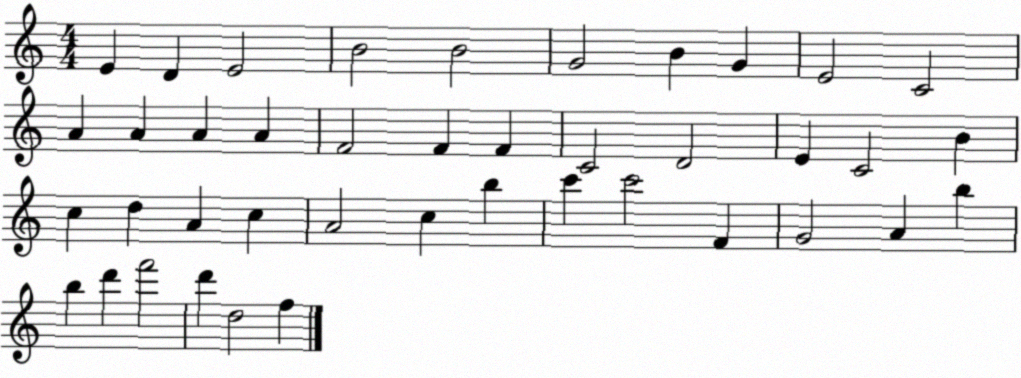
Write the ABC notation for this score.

X:1
T:
M:4/4
L:1/8
K:C
E2 D2 E4 | B4 B4 | G4 B2 G2 | E4 C4 |
A2 A2 A2 A2 | F4 F2 F2 | C4 D4 | E2 C4 B2 |
c2 d2 A2 c2 | A4 c2 b2 | c'2 c'4 F2 | G4 A2 b2 |
b2 d'2 f'4 | d'2 d4 f2 |]